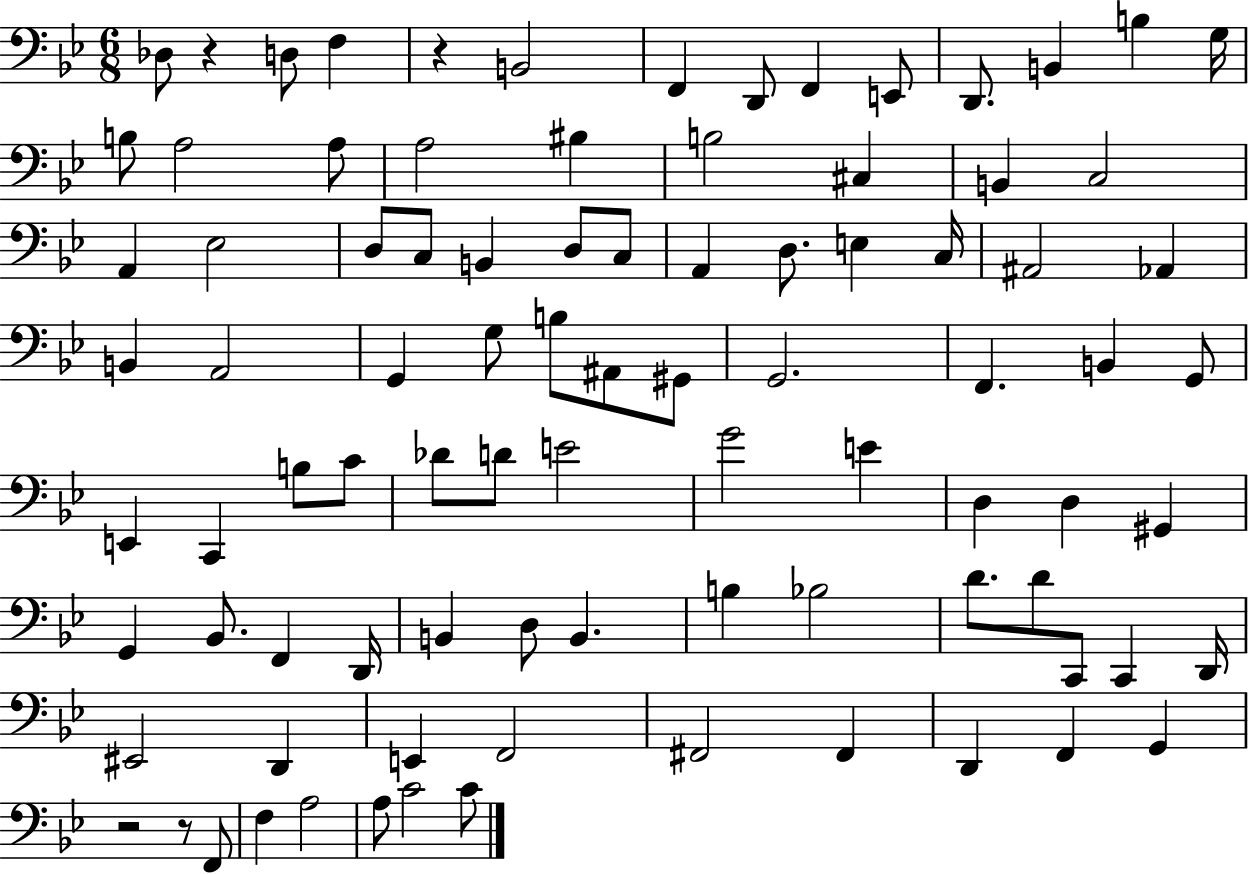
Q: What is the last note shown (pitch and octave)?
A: C4